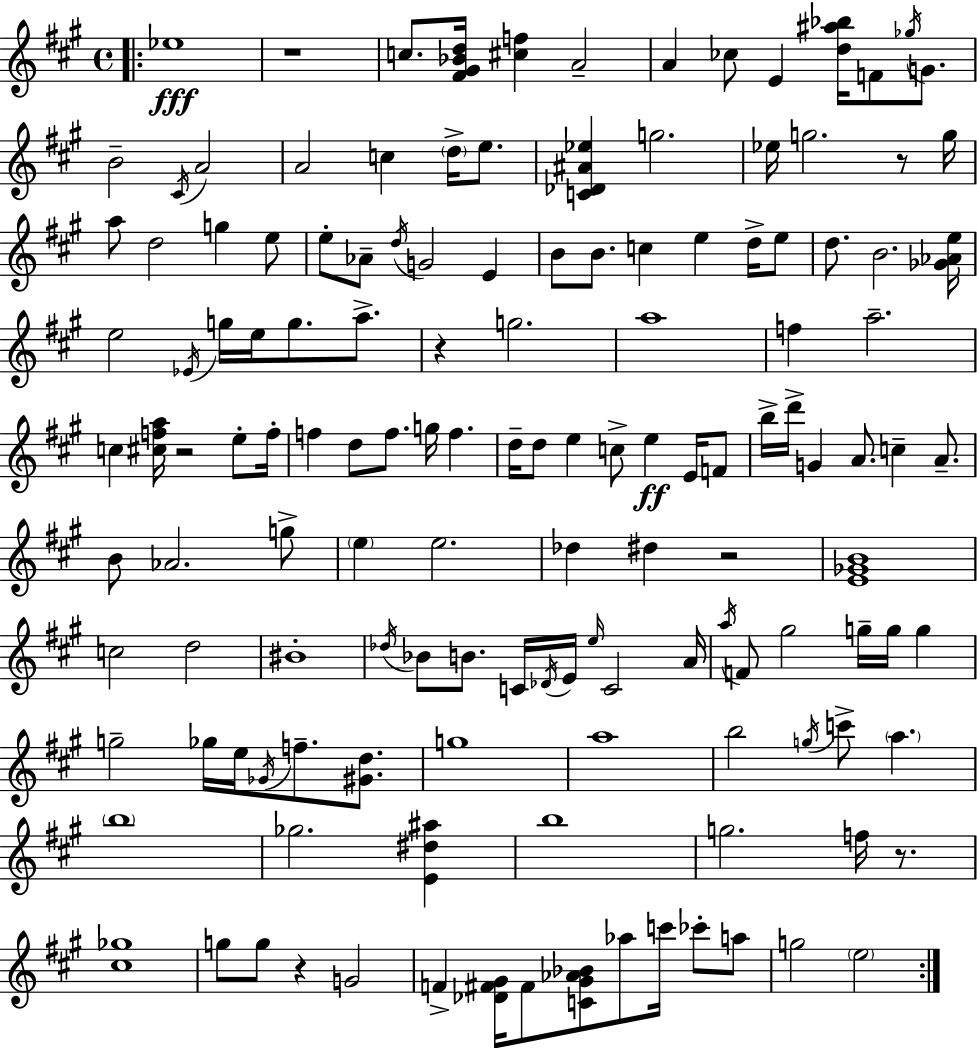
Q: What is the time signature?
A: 4/4